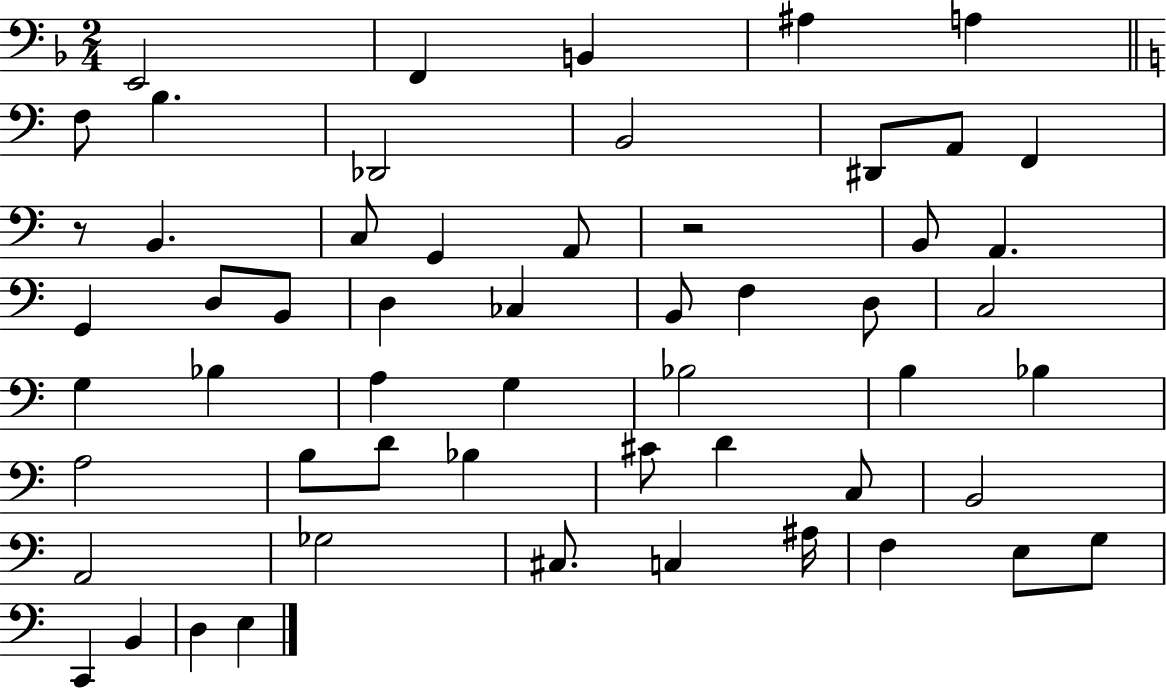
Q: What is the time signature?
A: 2/4